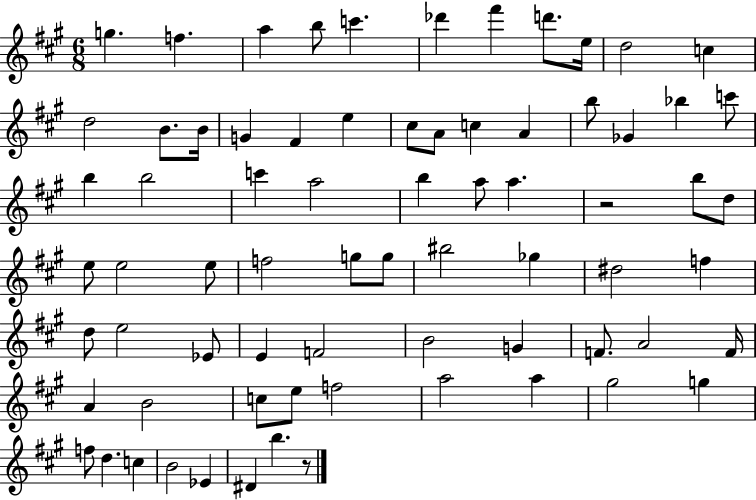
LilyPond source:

{
  \clef treble
  \numericTimeSignature
  \time 6/8
  \key a \major
  g''4. f''4. | a''4 b''8 c'''4. | des'''4 fis'''4 d'''8. e''16 | d''2 c''4 | \break d''2 b'8. b'16 | g'4 fis'4 e''4 | cis''8 a'8 c''4 a'4 | b''8 ges'4 bes''4 c'''8 | \break b''4 b''2 | c'''4 a''2 | b''4 a''8 a''4. | r2 b''8 d''8 | \break e''8 e''2 e''8 | f''2 g''8 g''8 | bis''2 ges''4 | dis''2 f''4 | \break d''8 e''2 ees'8 | e'4 f'2 | b'2 g'4 | f'8. a'2 f'16 | \break a'4 b'2 | c''8 e''8 f''2 | a''2 a''4 | gis''2 g''4 | \break f''8 d''4. c''4 | b'2 ees'4 | dis'4 b''4. r8 | \bar "|."
}